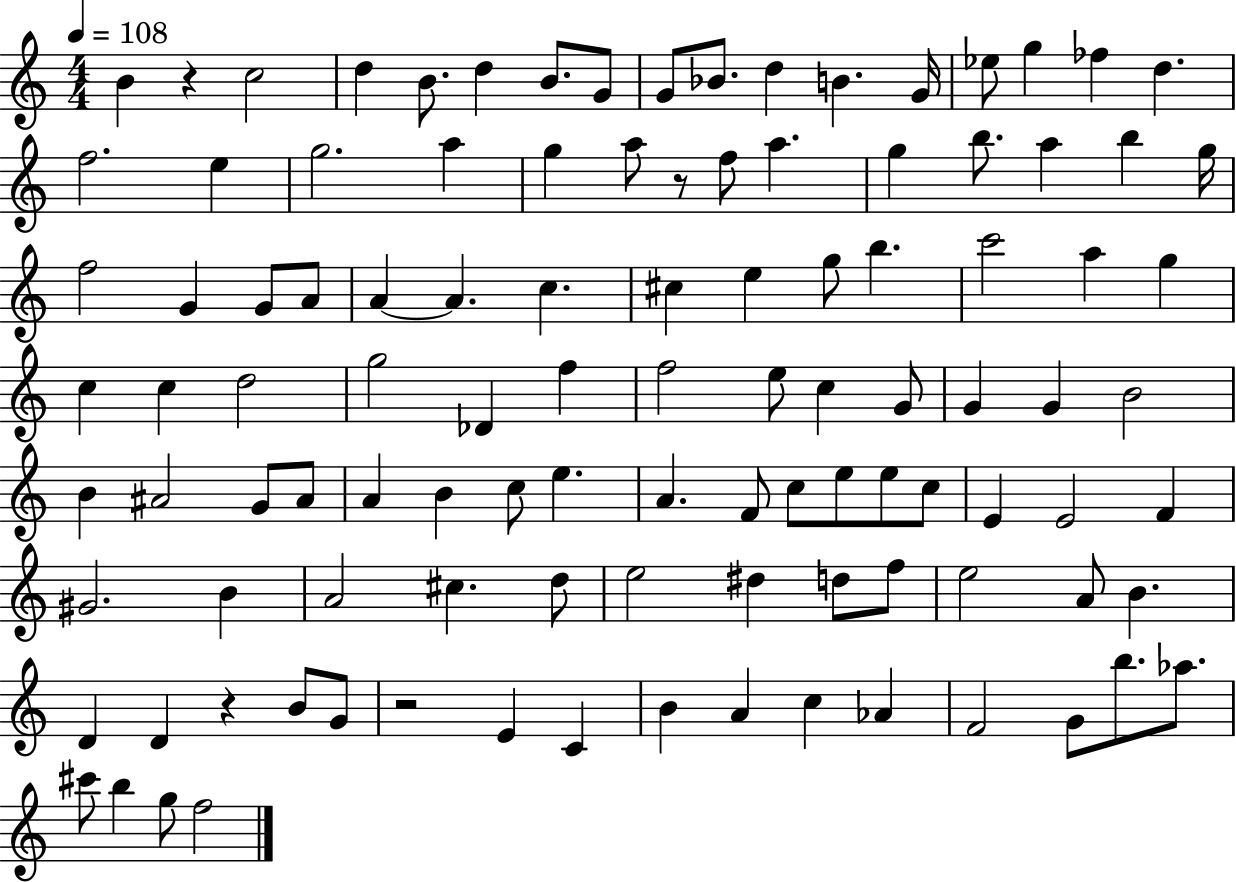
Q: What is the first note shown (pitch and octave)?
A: B4